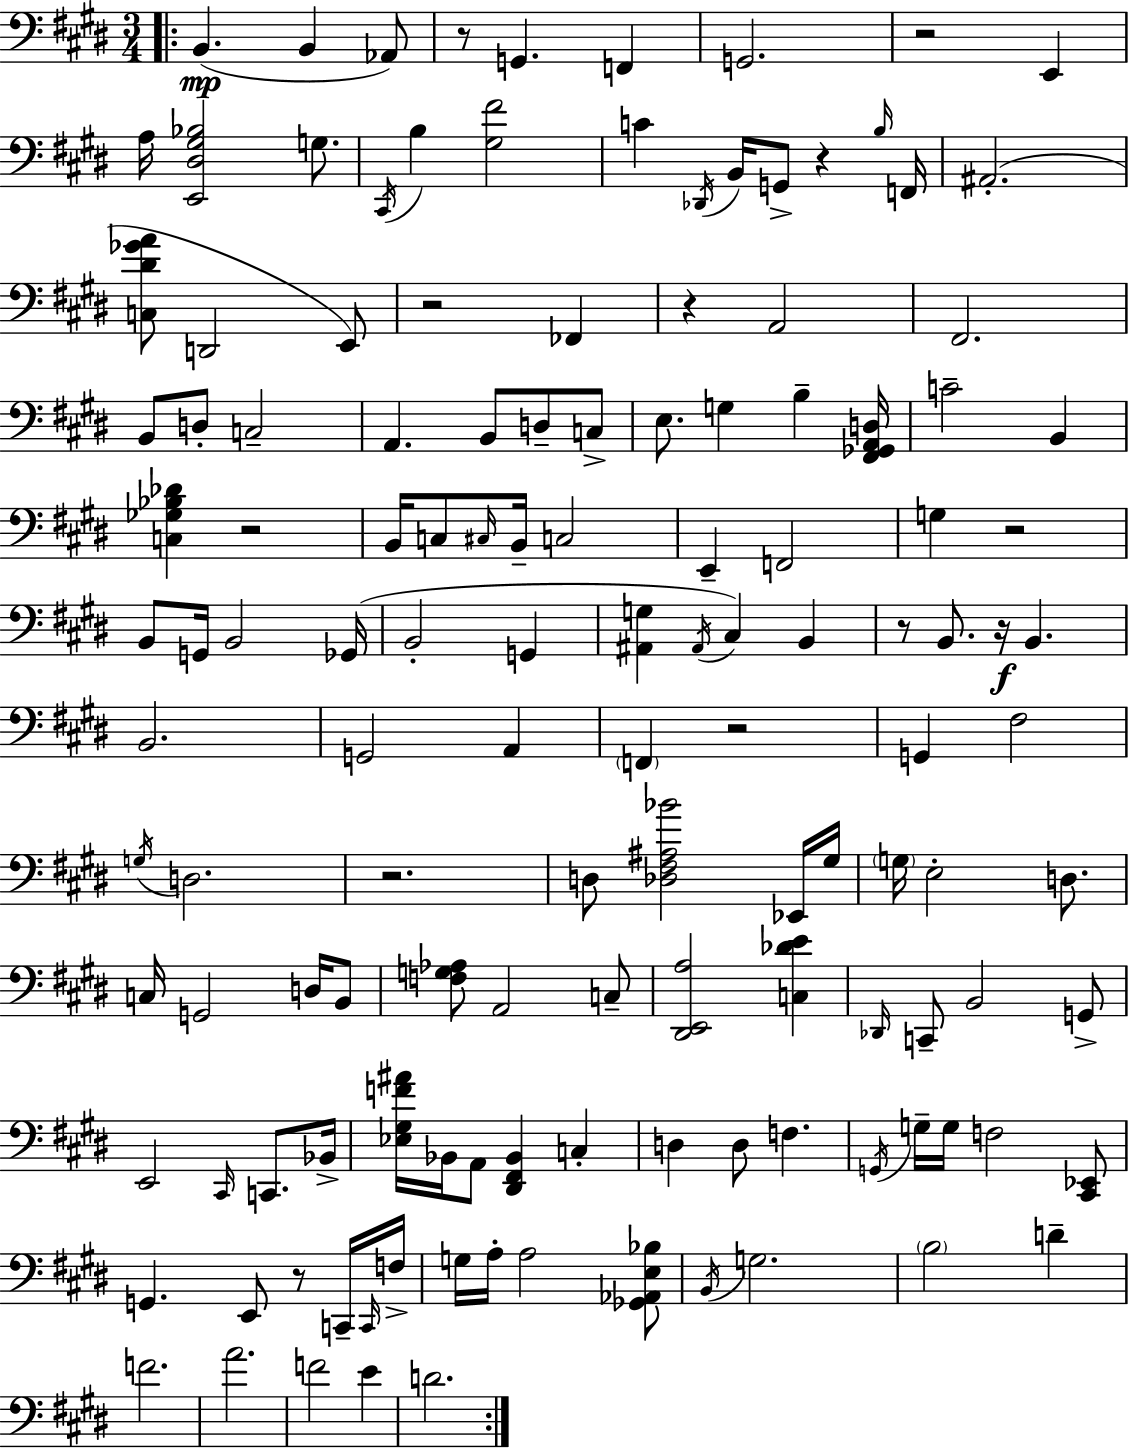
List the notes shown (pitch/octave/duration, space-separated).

B2/q. B2/q Ab2/e R/e G2/q. F2/q G2/h. R/h E2/q A3/s [E2,D#3,G#3,Bb3]/h G3/e. {C#2/s} B3/q [G#3,F#4]/h C4/q {Db2/s} B2/s G2/e R/q {B3/s} F2/s A#2/h. [C3,D#4,Gb4,A4]/e D2/h E2/e R/h Fb2/q R/q A2/h F#2/h. B2/e D3/e C3/h A2/q. B2/e D3/e C3/e E3/e. G3/q B3/q [F#2,Gb2,A2,D3]/s C4/h B2/q [C3,Gb3,Bb3,Db4]/q R/h B2/s C3/e {C#3/s} B2/s C3/h E2/q F2/h G3/q R/h B2/e G2/s B2/h Gb2/s B2/h G2/q [A#2,G3]/q {A#2/s} C#3/q B2/q R/e B2/e. R/s B2/q. B2/h. G2/h A2/q F2/q R/h G2/q F#3/h {G3/s} D3/h. R/h. D3/e [Db3,F#3,A#3,Bb4]/h Eb2/s G#3/s G3/s E3/h D3/e. C3/s G2/h D3/s B2/e [F3,G3,Ab3]/e A2/h C3/e [D#2,E2,A3]/h [C3,Db4,E4]/q {Db2/s} C2/e B2/h G2/e E2/h {C#2/s} C2/e. Bb2/s [Eb3,G#3,F4,A#4]/s Bb2/s A2/e [D#2,F#2,Bb2]/q C3/q D3/q D3/e F3/q. {G2/s} G3/s G3/s F3/h [C#2,Eb2]/e G2/q. E2/e R/e C2/s {C2/s} F3/s G3/s A3/s A3/h [Gb2,Ab2,E3,Bb3]/e {B2/s} G3/h. B3/h D4/q F4/h. A4/h. F4/h E4/q D4/h.